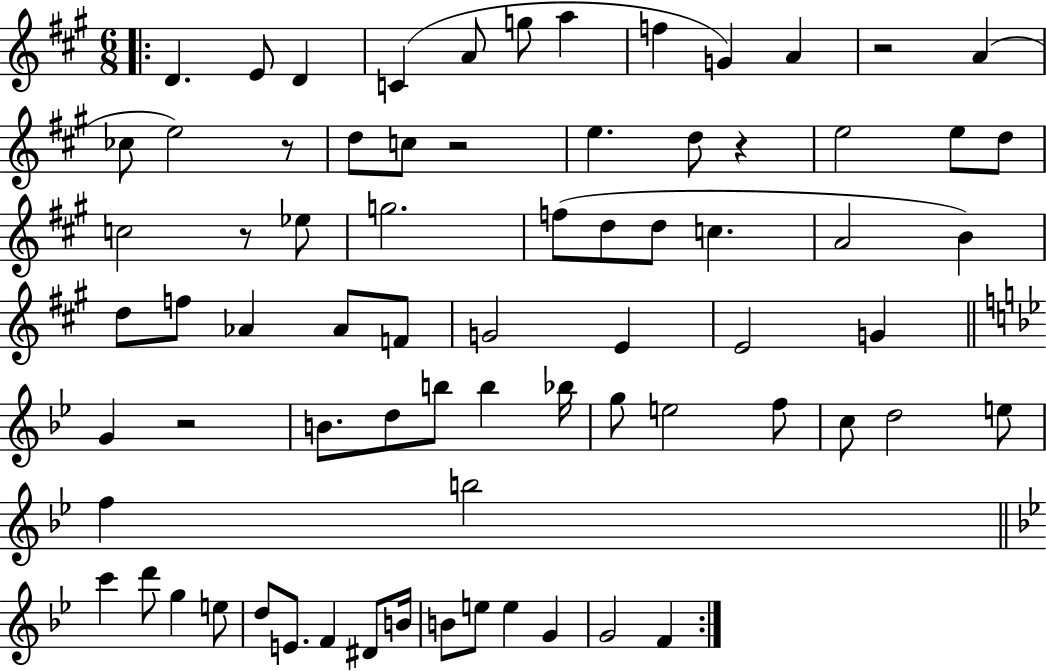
X:1
T:
M:6/8
L:1/8
K:A
|: D3 E D2 | (=C2 A =g a2 | =f2 =G2) A2 | z4 (A2 |
_c e4) z | d =c z4 | e3 d z2 | e4 e d |
=c4 z _e | =g6 | (=f d d =c3 | A4 B2) |
d =f _A2 _A =F | =G4 E2 | E4 =G2 ||
K:Bb
G2 z4 | =B3/2 d =b =b2 _b/2 | g =e4 f | c d4 =e |
f2 =b4 ||
K:Bb
c'2 d' g2 =e | d =E3/2 F2 ^D =B/2 | =B =e =e2 G2 | G4 F2 :|